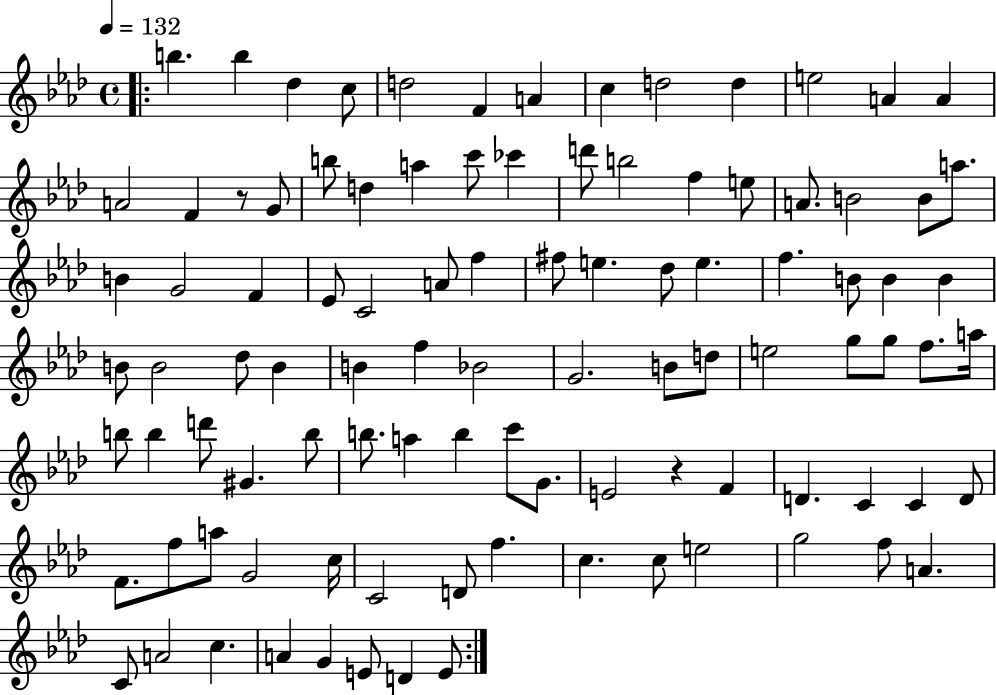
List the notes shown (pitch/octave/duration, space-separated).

B5/q. B5/q Db5/q C5/e D5/h F4/q A4/q C5/q D5/h D5/q E5/h A4/q A4/q A4/h F4/q R/e G4/e B5/e D5/q A5/q C6/e Cb6/q D6/e B5/h F5/q E5/e A4/e. B4/h B4/e A5/e. B4/q G4/h F4/q Eb4/e C4/h A4/e F5/q F#5/e E5/q. Db5/e E5/q. F5/q. B4/e B4/q B4/q B4/e B4/h Db5/e B4/q B4/q F5/q Bb4/h G4/h. B4/e D5/e E5/h G5/e G5/e F5/e. A5/s B5/e B5/q D6/e G#4/q. B5/e B5/e. A5/q B5/q C6/e G4/e. E4/h R/q F4/q D4/q. C4/q C4/q D4/e F4/e. F5/e A5/e G4/h C5/s C4/h D4/e F5/q. C5/q. C5/e E5/h G5/h F5/e A4/q. C4/e A4/h C5/q. A4/q G4/q E4/e D4/q E4/e